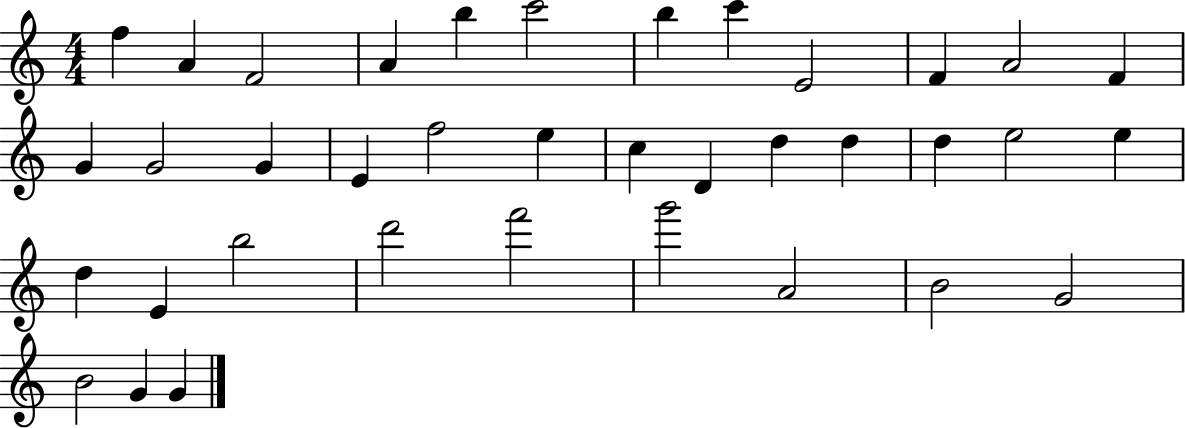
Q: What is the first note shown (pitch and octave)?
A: F5